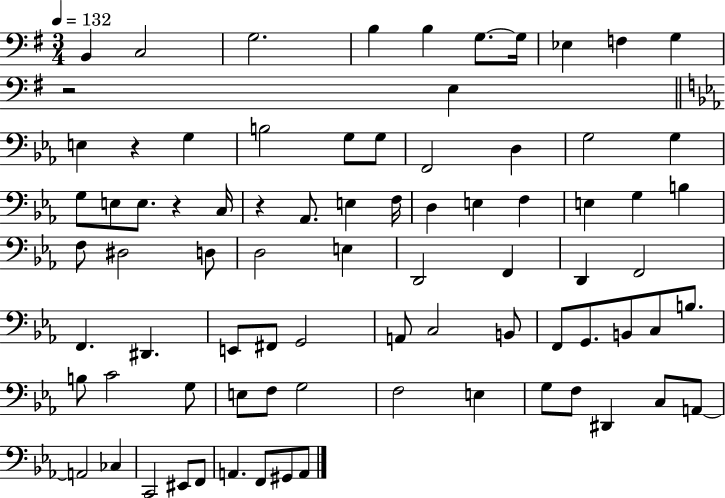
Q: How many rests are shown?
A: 4